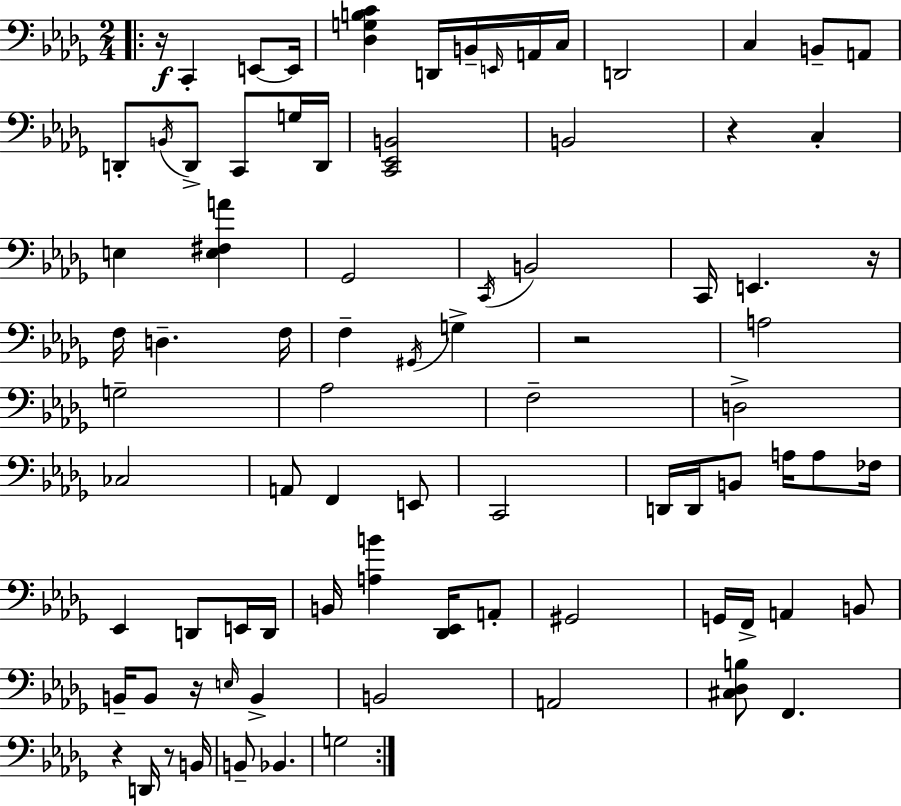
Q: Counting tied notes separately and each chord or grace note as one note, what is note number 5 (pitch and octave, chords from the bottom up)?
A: D2